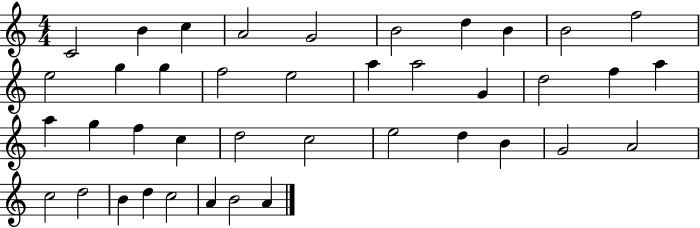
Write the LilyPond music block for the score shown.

{
  \clef treble
  \numericTimeSignature
  \time 4/4
  \key c \major
  c'2 b'4 c''4 | a'2 g'2 | b'2 d''4 b'4 | b'2 f''2 | \break e''2 g''4 g''4 | f''2 e''2 | a''4 a''2 g'4 | d''2 f''4 a''4 | \break a''4 g''4 f''4 c''4 | d''2 c''2 | e''2 d''4 b'4 | g'2 a'2 | \break c''2 d''2 | b'4 d''4 c''2 | a'4 b'2 a'4 | \bar "|."
}